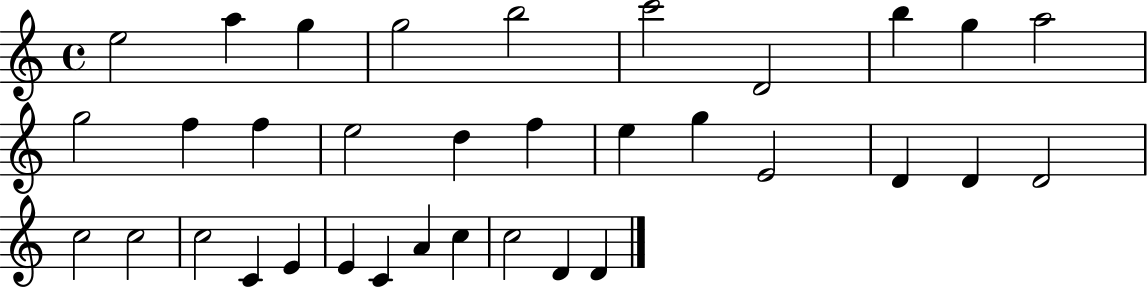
{
  \clef treble
  \time 4/4
  \defaultTimeSignature
  \key c \major
  e''2 a''4 g''4 | g''2 b''2 | c'''2 d'2 | b''4 g''4 a''2 | \break g''2 f''4 f''4 | e''2 d''4 f''4 | e''4 g''4 e'2 | d'4 d'4 d'2 | \break c''2 c''2 | c''2 c'4 e'4 | e'4 c'4 a'4 c''4 | c''2 d'4 d'4 | \break \bar "|."
}